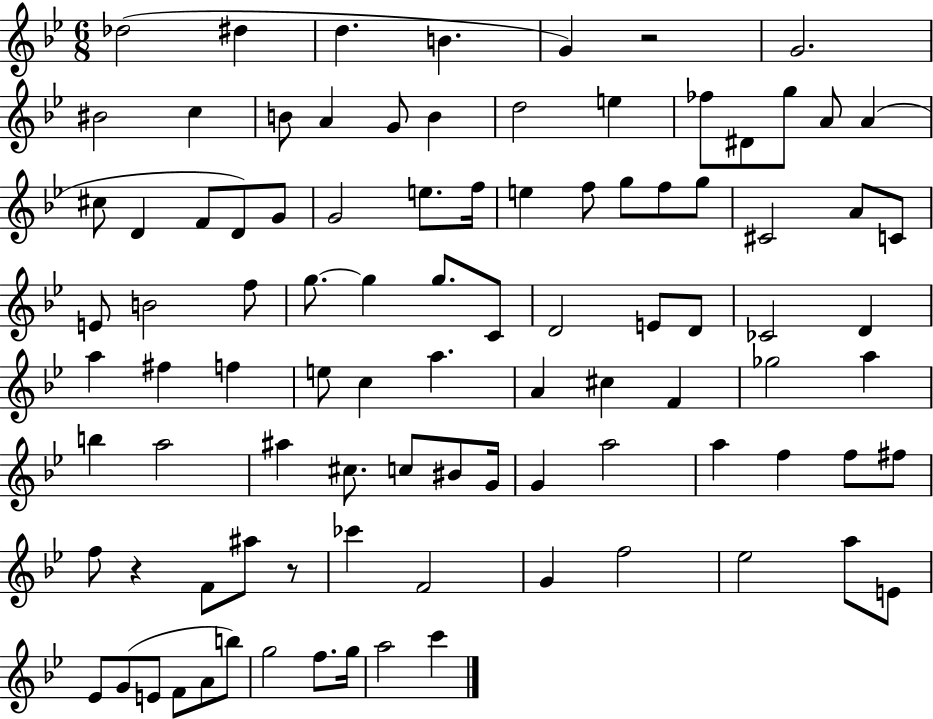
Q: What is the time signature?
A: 6/8